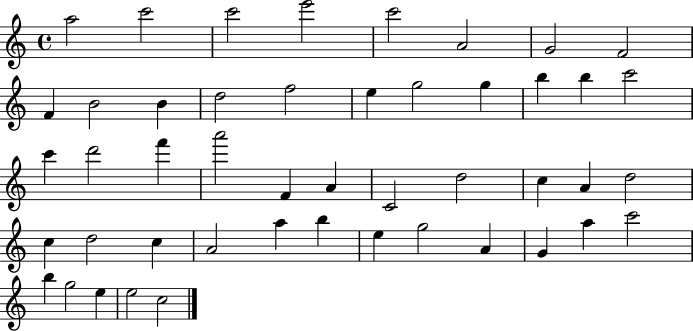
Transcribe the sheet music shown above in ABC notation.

X:1
T:
M:C
L:1/8
K:C
a4 c'4 | c'4 e'4 | c'4 A4 | G4 F4 |
F2 B4 B2 | d4 f4 | e2 g4 g2 | b2 b2 c'4 |
c'2 d'4 f'2 | a'4 F2 A2 | C4 d4 | c2 A2 d4 |
c2 d4 c2 | A4 a2 b2 | e2 g4 A2 | G2 a2 c'4 |
b2 g4 e2 | e4 c4 |]